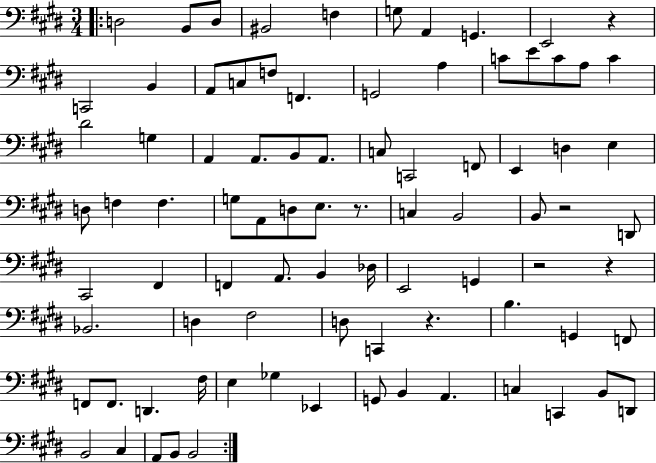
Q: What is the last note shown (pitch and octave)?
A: B2